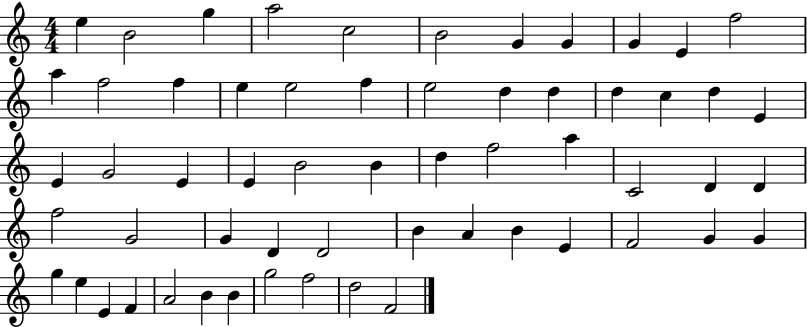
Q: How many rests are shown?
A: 0